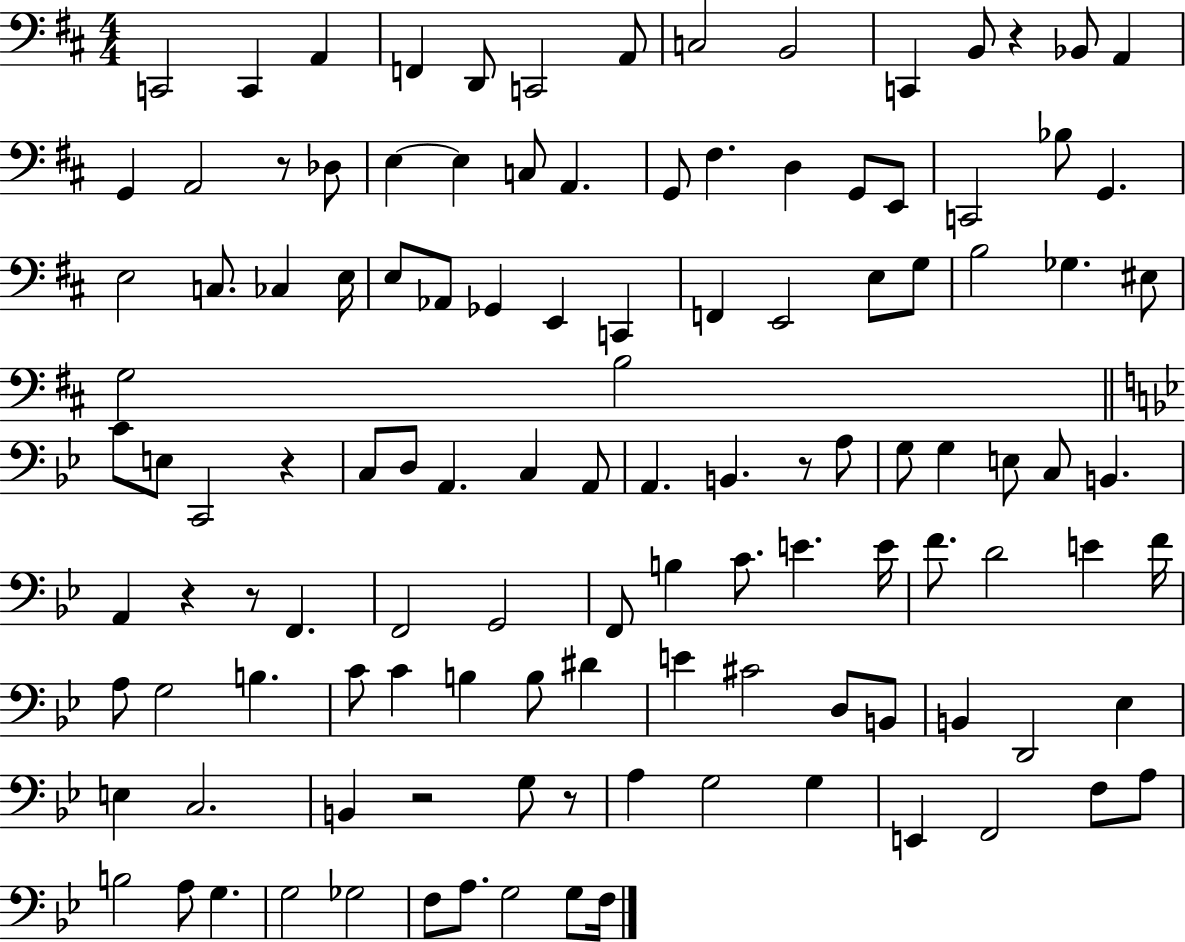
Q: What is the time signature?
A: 4/4